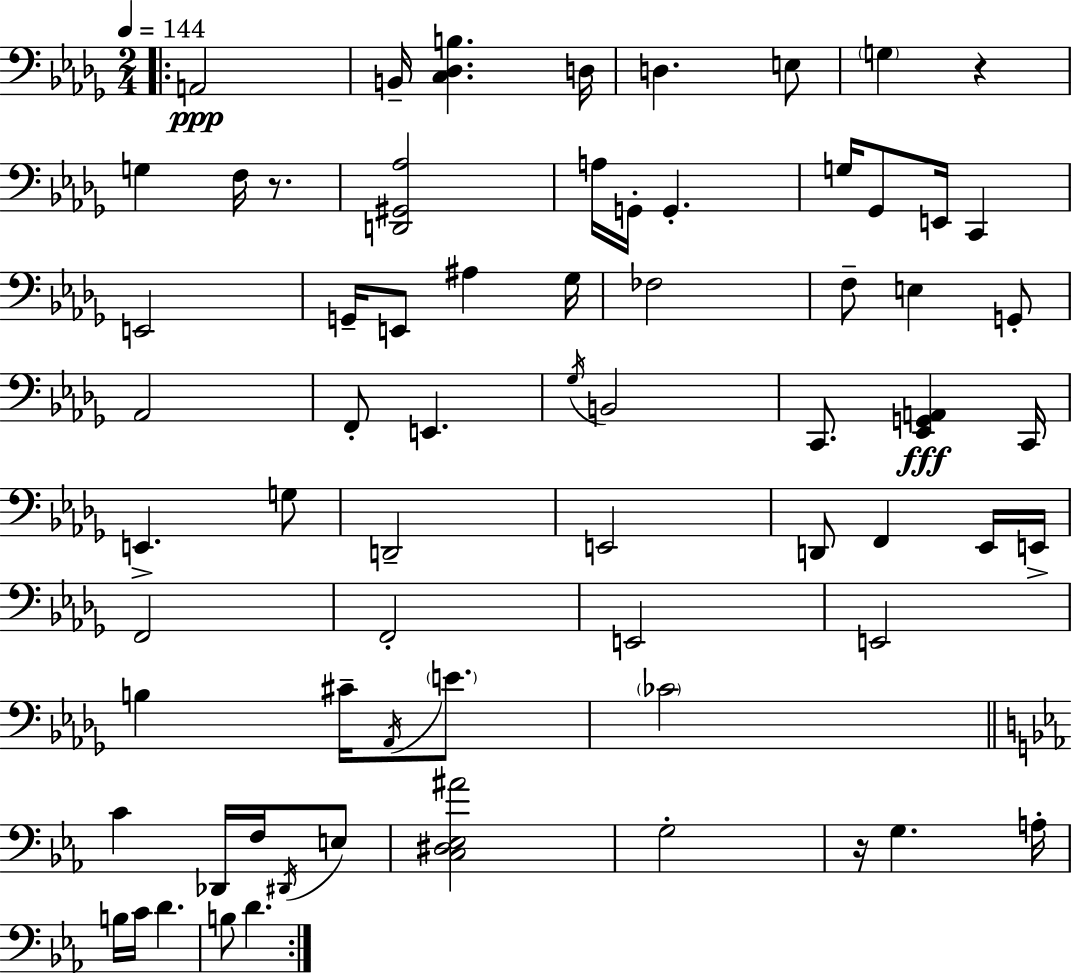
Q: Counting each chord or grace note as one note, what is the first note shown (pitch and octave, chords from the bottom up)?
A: A2